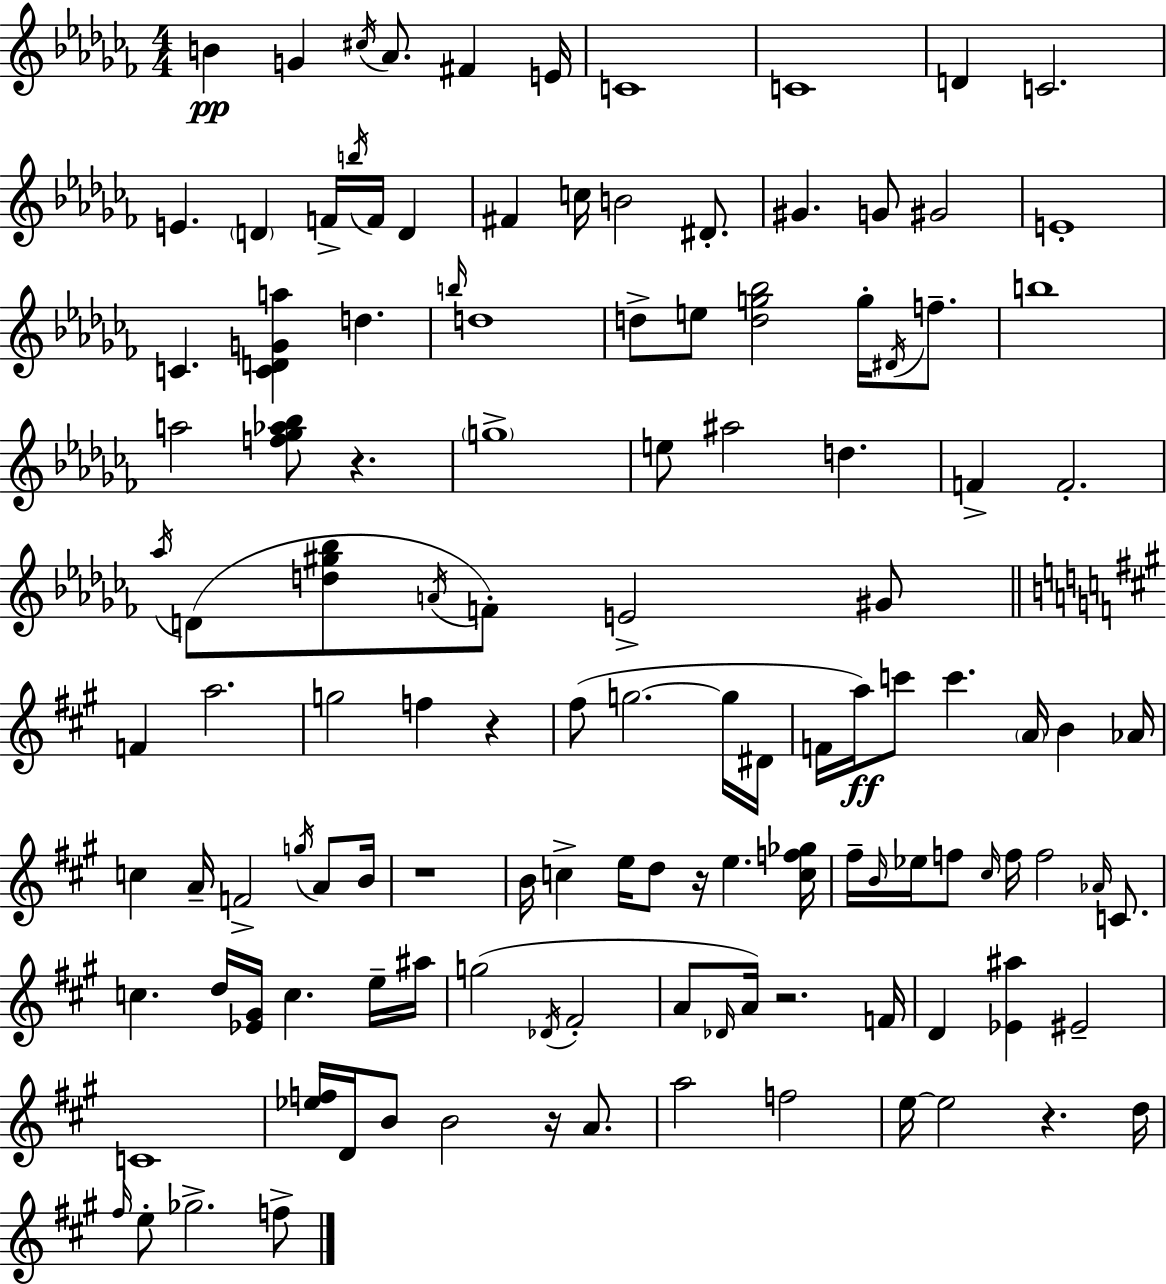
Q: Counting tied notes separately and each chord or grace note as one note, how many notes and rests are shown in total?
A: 125